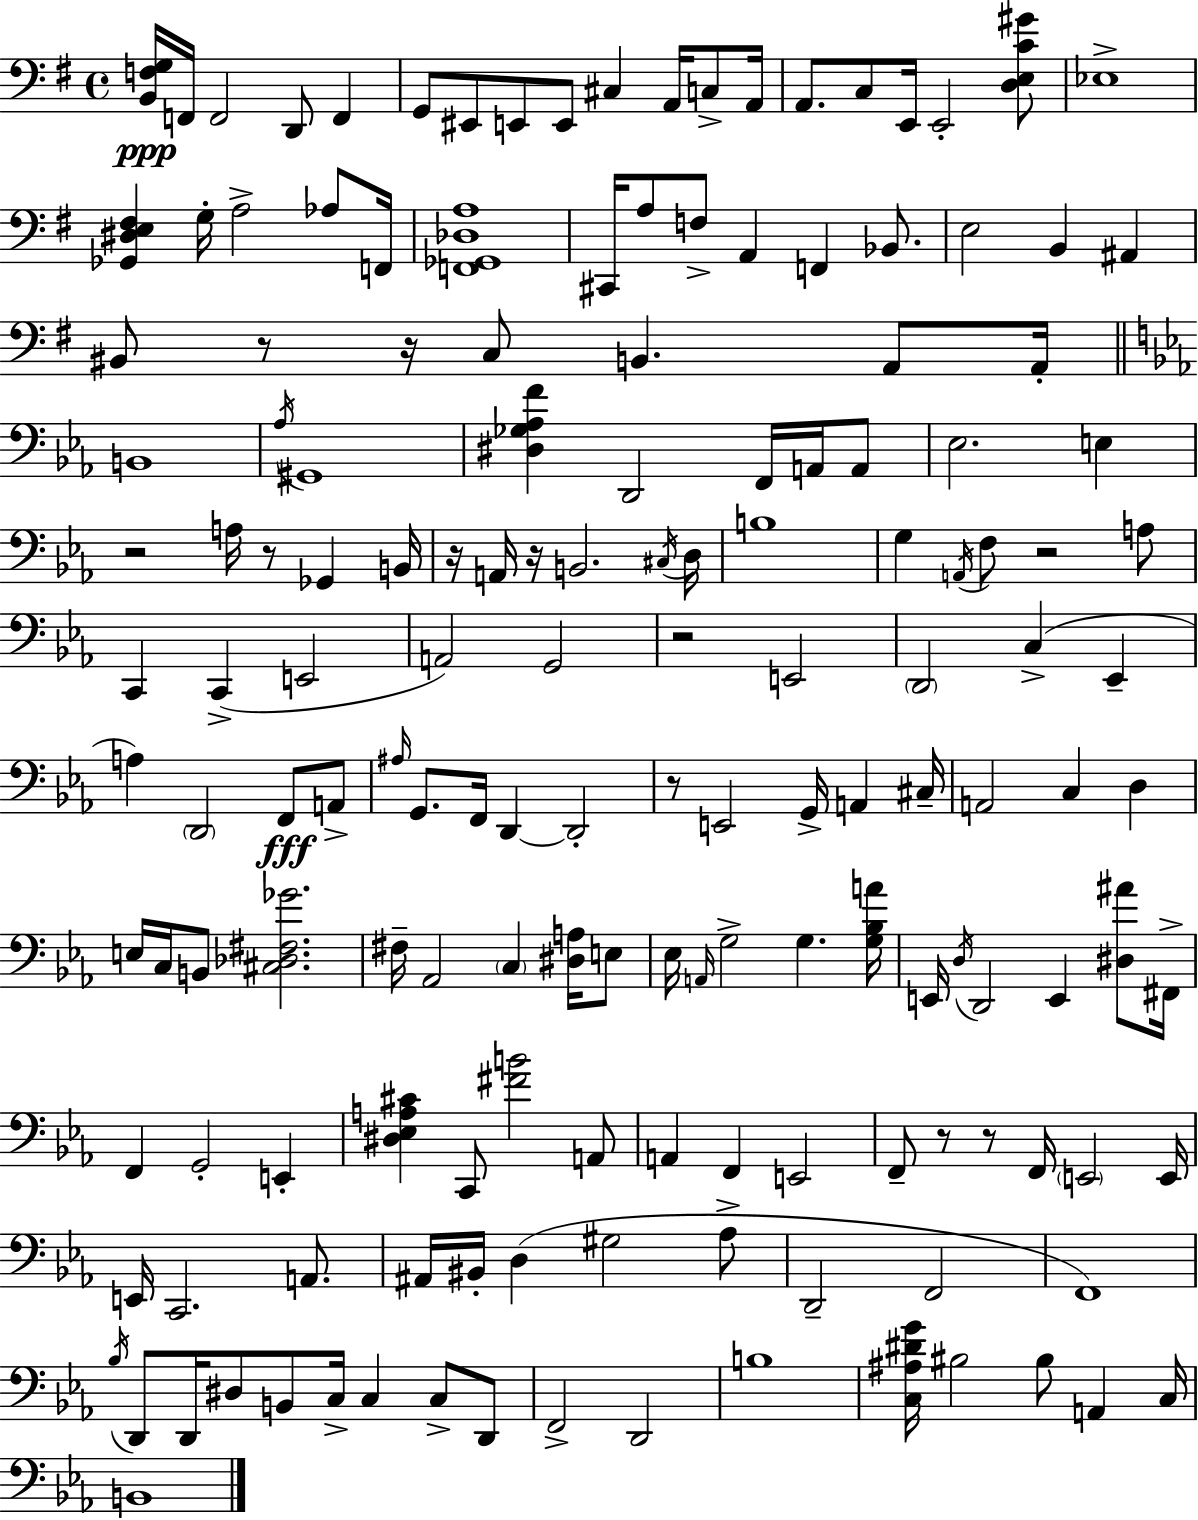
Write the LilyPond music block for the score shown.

{
  \clef bass
  \time 4/4
  \defaultTimeSignature
  \key e \minor
  <b, f g>16\ppp f,16 f,2 d,8 f,4 | g,8 eis,8 e,8 e,8 cis4 a,16 c8-> a,16 | a,8. c8 e,16 e,2-. <d e c' gis'>8 | ees1-> | \break <ges, dis e fis>4 g16-. a2-> aes8 f,16 | <f, ges, des a>1 | cis,16 a8 f8-> a,4 f,4 bes,8. | e2 b,4 ais,4 | \break bis,8 r8 r16 c8 b,4. a,8 a,16-. | \bar "||" \break \key ees \major b,1 | \acciaccatura { aes16 } gis,1 | <dis ges aes f'>4 d,2 f,16 a,16 a,8 | ees2. e4 | \break r2 a16 r8 ges,4 b,16 | r16 a,16 r16 b,2. \acciaccatura { cis16 } d16 | b1 | g4 \acciaccatura { a,16 } f8 r2 a8 | \break c,4 c,4->( e,2 | a,2) g,2 | r2 e,2 | \parenthesize d,2 c4->( ees,4-- | \break a4) \parenthesize d,2 f,8\fff a,8-> | \grace { ais16 } g,8. f,16 d,4~ d,2-. | r8 e,2 g,16-> a,4 cis16-- | a,2 c4 d4 | \break e16 c16 b,8 <cis des fis ges'>2. | fis16-- aes,2 \parenthesize c4 <dis a>16 e8 | ees16 \grace { a,16 } g2-> g4. <g bes a'>16 | e,16 \acciaccatura { d16 } d,2 e,4 <dis ais'>8 fis,16-> | \break f,4 g,2-. e,4-. | <dis ees a cis'>4 c,8 <fis' b'>2 a,8 | a,4 f,4 e,2 | f,8-- r8 r8 f,16 \parenthesize e,2 e,16 | \break e,16 c,2. a,8. | ais,16 bis,16-. d4( gis2 aes8-> | d,2-- f,2 | f,1) | \break \acciaccatura { bes16 } d,8 d,16 dis8 b,8 c16-> c4 c8-> d,8 | f,2-> d,2 | b1 | <c ais dis' g'>16 bis2 bis8 a,4 c16 | \break b,1 | \bar "|."
}